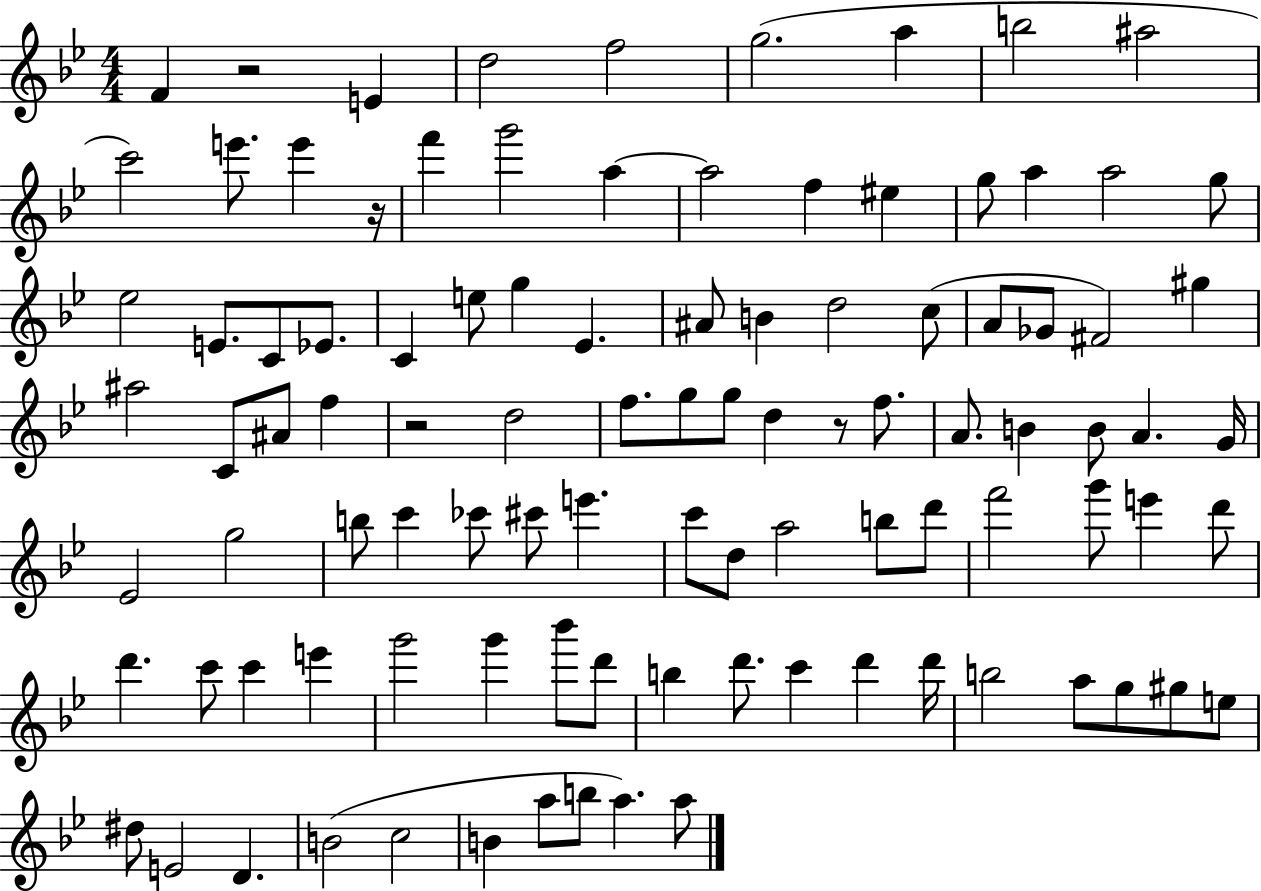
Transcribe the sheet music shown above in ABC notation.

X:1
T:
M:4/4
L:1/8
K:Bb
F2 z4 =E2 | d4 f4 | (g6 a2 | =b4 ^a4 |
c'4) =e'3/2 =e'2 z/2 | f'2 g'4 a2- | a4 f2 ^e2 | g a2 a4 g |
e4 =E3/2 C _E3/2 | C2 =e g2 _E3 | ^A =B2 d4 (c | A _G ^F4) ^g2 |
^a4 C ^A f2 | z4 d4 | f3/2 g g d2 z f3/2 | A3/2 =B2 =B A3 G/2 |
E4 g4 | =b c'2 _c' ^c' =e'3 | c' d a4 =b d' | f'4 g' =e'2 d' |
d'3 c' c'2 =e'2 | g'4 g'2 b' d' | =b2 d'3/2 c'2 d'2 d'/2 | =b4 a g ^g =e |
^d =E4 =D3 | (=B4 c4 | =B2 a =b a3) a |]